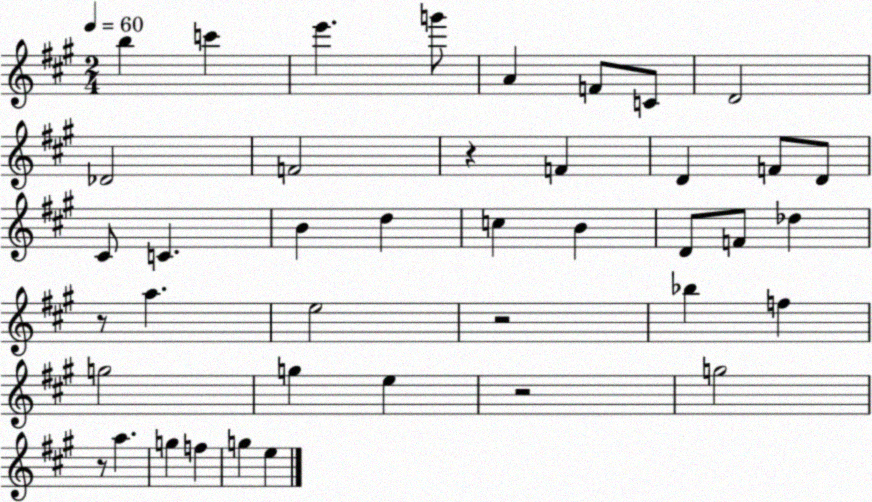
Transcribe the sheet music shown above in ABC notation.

X:1
T:
M:2/4
L:1/8
Q:1/4=60
K:A
b2 =c'2 | e'3 =g' | A2 =F =C | D4 |
_D4 | =F4 | z2 =F2 | D2 =F D |
C =C3 | B2 d2 | =c2 B2 | D =F _d2 |
z a3 | e4 | z4 | _b2 =f2 |
=g4 | =g2 e2 | z4 | =g4 |
z a3 | =g2 =f2 | =g2 e2 |]